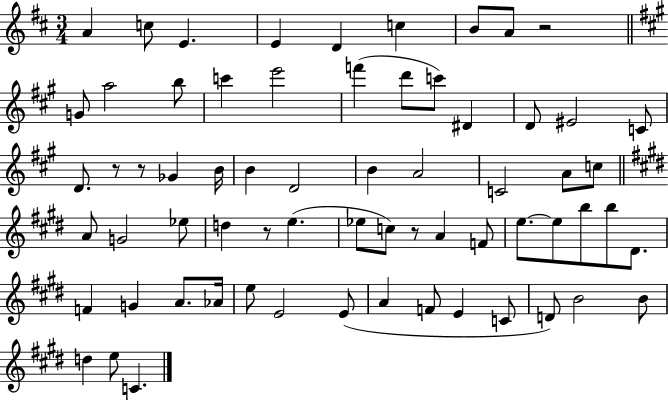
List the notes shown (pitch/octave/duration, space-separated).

A4/q C5/e E4/q. E4/q D4/q C5/q B4/e A4/e R/h G4/e A5/h B5/e C6/q E6/h F6/q D6/e C6/e D#4/q D4/e E#4/h C4/e D4/e. R/e R/e Gb4/q B4/s B4/q D4/h B4/q A4/h C4/h A4/e C5/e A4/e G4/h Eb5/e D5/q R/e E5/q. Eb5/e C5/e R/e A4/q F4/e E5/e. E5/e B5/e B5/e D#4/e. F4/q G4/q A4/e. Ab4/s E5/e E4/h E4/e A4/q F4/e E4/q C4/e D4/e B4/h B4/e D5/q E5/e C4/q.